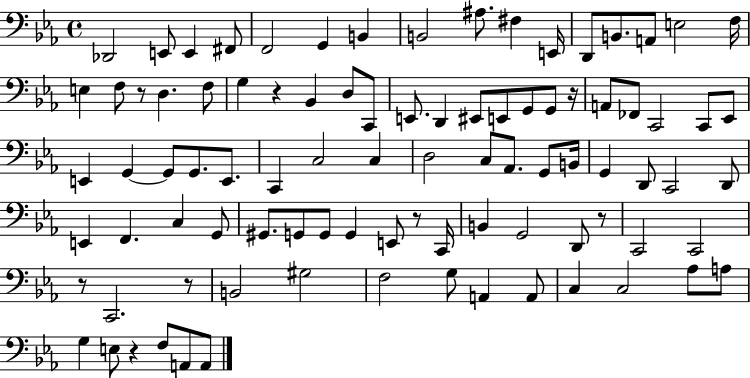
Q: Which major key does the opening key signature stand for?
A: Eb major